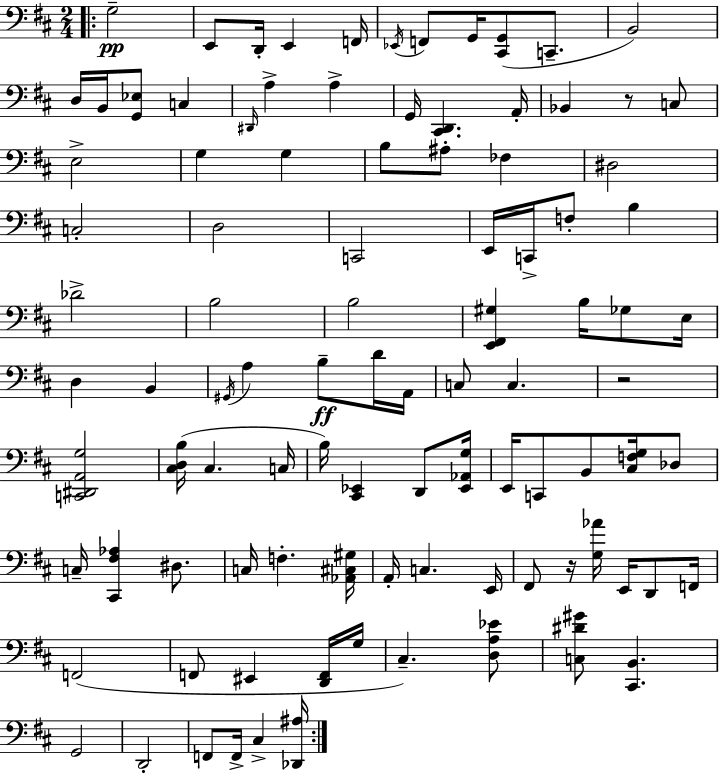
X:1
T:
M:2/4
L:1/8
K:D clef=bass
|: !pp!!tenuto!G,4 | E,, .D,,/2 E,,2 =F,,/2 | {/_E,,/2} =F,, G,,/2 ([C,,G,,] !tenuto!=C,,3/2 | B,,4) |
D,/2 B,,/2 [G,,_E,] =C,2 | {^D,,/2} !accent!A,2 !accent!A,2 | G,,/2 [C,,D,,]3 .A,,/2 | _B,,2 z =C, |
!accent!E,4 | G,2 G,2 | B, .^A, _F,2 | ^D,4 |
.=C,4 | D,4 | =C,,4 | E,,/2 !accent!=C,,/2 .=F, B,2 |
!accent!_D4 | B,4 | B,4 | [E,,F,,^G,]2 B,/2 _G, E,/2 |
D,2 B,,2 | {/^G,,/2} A,2 !ff!!tenuto!B, D/2 A,,/2 | =C, =C,3 | z4 |
[=C,,^D,,A,,G,]4 | ([C,D,B,]/2 C,3 =C,/2 | B,/2) [C,,_E,,]2 D,, [_E,,_A,,G,]/2 | E,,/2 =C,, B,, [^C,=F,G,]/2 _D, |
!tenuto!=C,/2 [^C,,F,_A,]2 ^D,3/2 | =C,/2 .=F,3 [_A,,^C,^G,]/2 | .A,,/2 =C,3 E,,/2 | F,, z/2 [G,_A]/2 E,,/2 D,, =F,,/2 |
(=F,,4 | =F,, ^E,,2 [D,,=F,,]/2 G,/2 | !tenuto!C,3) [D,A,_E] | [=C,^D^G] [^C,,B,,]3 |
G,,4 | .D,,4 | =F,, !accent!=F,,/2 !accent!C,2 [_D,,^A,]/2 :|